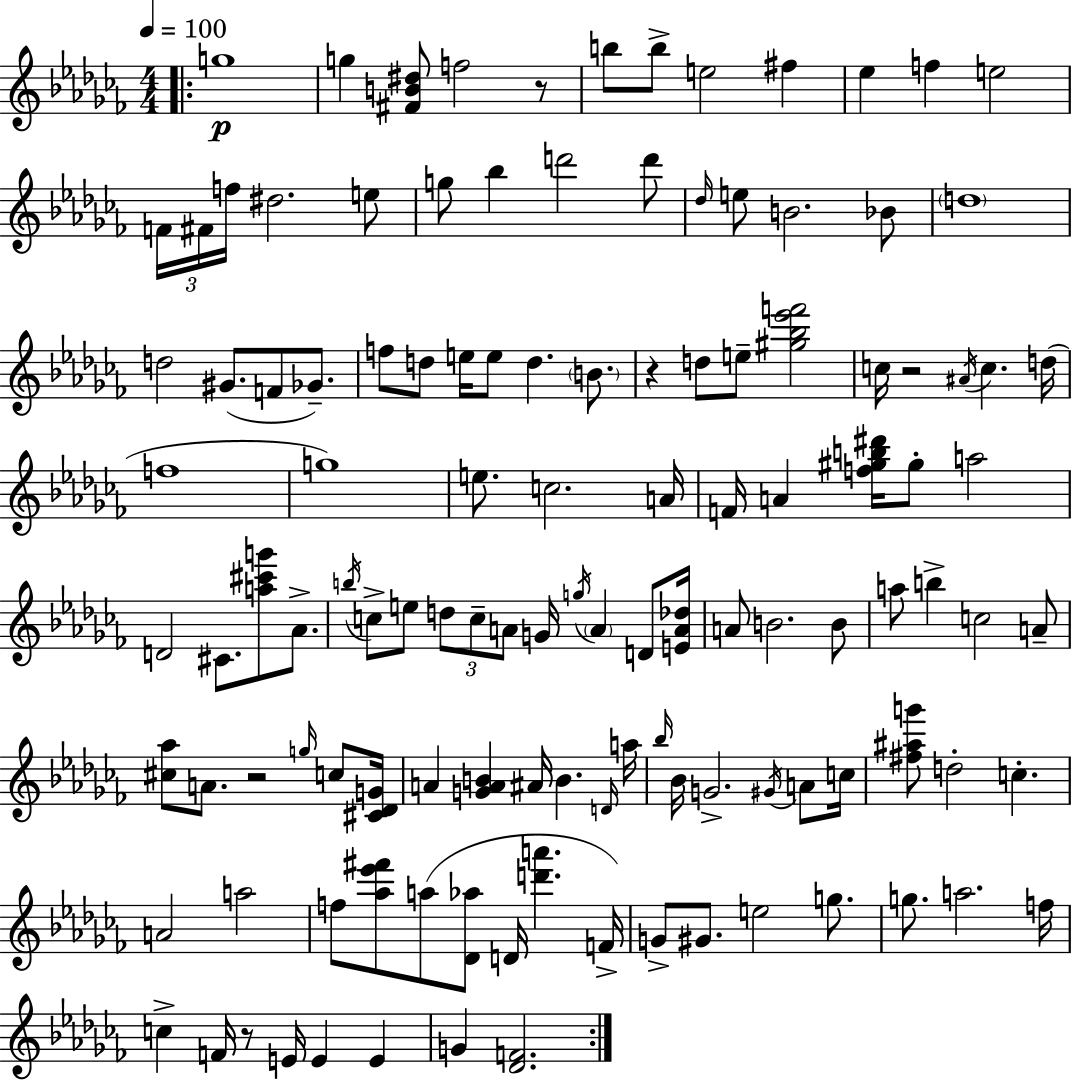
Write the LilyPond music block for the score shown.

{
  \clef treble
  \numericTimeSignature
  \time 4/4
  \key aes \minor
  \tempo 4 = 100
  \repeat volta 2 { \bar ".|:" g''1\p | g''4 <fis' b' dis''>8 f''2 r8 | b''8 b''8-> e''2 fis''4 | ees''4 f''4 e''2 | \break \tuplet 3/2 { f'16 fis'16 f''16 } dis''2. e''8 | g''8 bes''4 d'''2 d'''8 | \grace { des''16 } e''8 b'2. bes'8 | \parenthesize d''1 | \break d''2 gis'8.( f'8 ges'8.--) | f''8 d''8 e''16 e''8 d''4. \parenthesize b'8. | r4 d''8 e''8-- <gis'' bes'' ees''' f'''>2 | c''16 r2 \acciaccatura { ais'16 } c''4. d''16( | \break f''1 | g''1) | e''8. c''2. a'16 | f'16 a'4 <f'' gis'' b'' dis'''>16 gis''8-. a''2 | \break d'2 cis'8. <a'' cis''' g'''>8 aes'8.-> | \acciaccatura { b''16 } c''8-> e''8 \tuplet 3/2 { d''8 c''8-- a'8 } g'16 \acciaccatura { g''16 } \parenthesize a'4 d'8 <e' a' des''>16 | a'8 b'2. b'8 | a''8 b''4-> c''2 a'8-- | \break <cis'' aes''>8 a'8. r2 \grace { g''16 } c''8 <cis' des' g'>16 | a'4 <g' a' b'>4 ais'16 b'4. \grace { d'16 } a''16 | \grace { bes''16 } bes'16 g'2.-> \acciaccatura { gis'16 } a'8 c''16 | <fis'' ais'' g'''>8 d''2-. c''4.-. | \break a'2 a''2 | f''8 <aes'' ees''' fis'''>8 a''8( <des' aes''>8 d'16 <d''' a'''>4. f'16->) | g'8-> gis'8. e''2 g''8. | g''8. a''2. f''16 | \break c''4-> f'16 r8 e'16 e'4 e'4 | g'4 <des' f'>2. | }
}